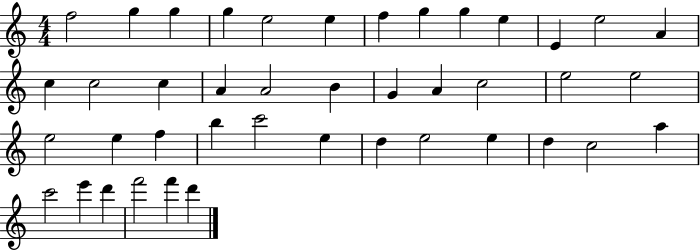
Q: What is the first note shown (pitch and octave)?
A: F5